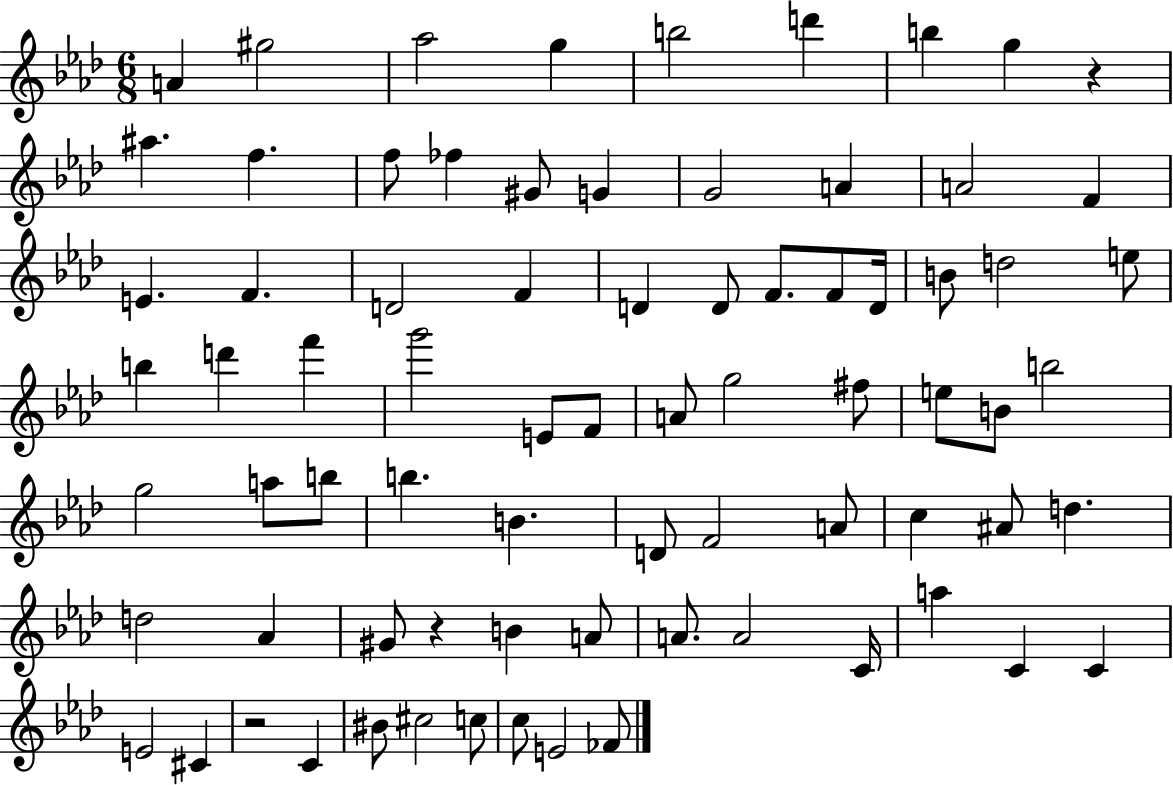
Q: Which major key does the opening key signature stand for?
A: Ab major